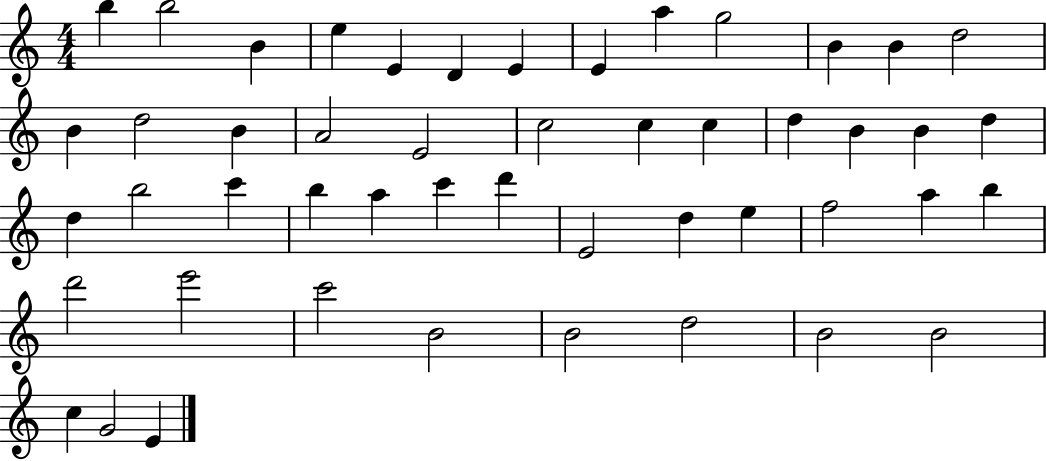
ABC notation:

X:1
T:
M:4/4
L:1/8
K:C
b2 b4 B2 | e2 E2 D2 E2 | E2 a2 g4 | B2 B2 d4 |
B2 d4 B2 | A4 E4 | c4 c2 c2 | d2 B2 B2 d2 |
d2 b4 c'2 | b2 a2 c'2 d'2 | E4 d2 e2 | f4 a2 b2 |
d'4 e'4 | c'4 B4 | B4 d4 | B4 B4 |
c2 G4 E2 |]